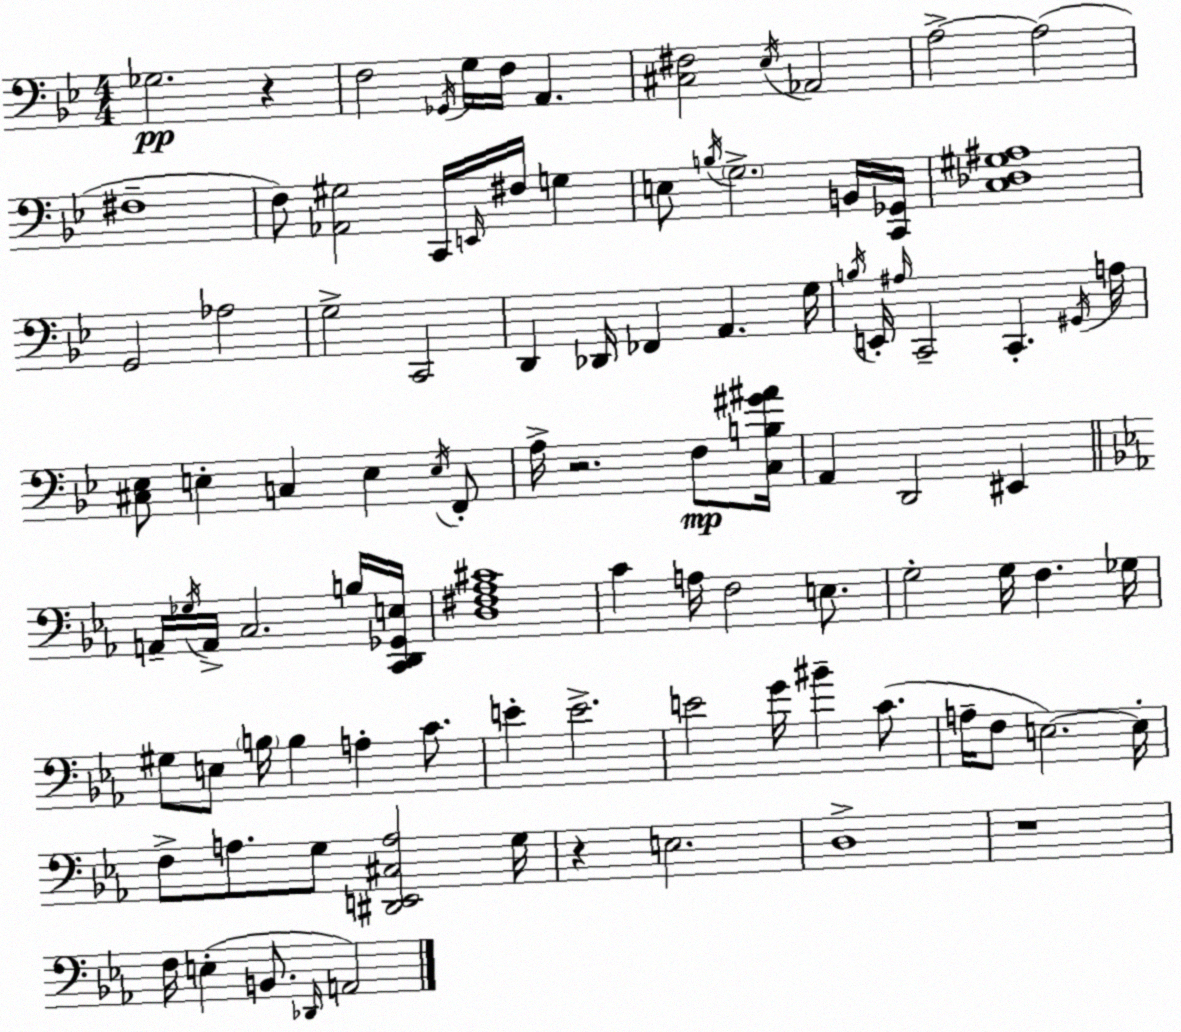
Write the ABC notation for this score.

X:1
T:
M:4/4
L:1/8
K:Gm clef=bass
!pp!_G,6 z2 | F,4 {/_G,,/2} =G,/2 F,/2 A,,3 | [^C,^F,]4 {/E,/2} _A,,4 | !accent!A,4- (A,4 |
!tenuto!^F,8 | F,) [_A,,^G,]4 C,,/2 {=E,,/2} ^F,/2 =G,2 | =E, {/=B,/2} !accent!G,6 =B,,/2 [C,,_G,,]/2 | [C,_D,^G,^A,]8 |
G,,4 _A,4 | !accent!G,4 C,,4 | D,,2 _D,,/2 _F,,2 A,,3 G,/2 | {/=B,/2} .=E,,/2 {^A,/2} !tenuto!C,,4 .C,,3 {/^G,,/2} =A,/2 |
[^C,E,] .=E,2 =C,2 =E,2 {/=E,/2} .F,, | !accent!A,/2 z6 !mp!F, [C,=B,^G^A]/2 | A,,2 D,,4 ^E,,2 ||
K:Cm clef=bass
!tenuto!=A,,/2 {/_G,/2} !accent!=A,,/2 C,6 =B,/2 [C,,D,,_G,,=E,]/2 | [D,^F,A,^C]8 | C2 =A,/2 F,4 =E,3/2 | .G,4 G,/2 F,3 _G,/2 |
^G, =E, =B,/2 =B,2 .=A,2 C3/2 | .=E2 !accent!=E6 | =E4 G/2 !tenuto!^B2 (C3/2 | !tenuto!=A,/2 F, =E,6-) .=E,/2 |
!accent!F, =A,3/2 G, [^D,,=E,,^C,=A,]4 G,/2 | z2 =E,6 | !accent!D,8 | z8 |
F,/2 (.=E,2 =B,,3/2 {_D,,/2} =A,,4) |]